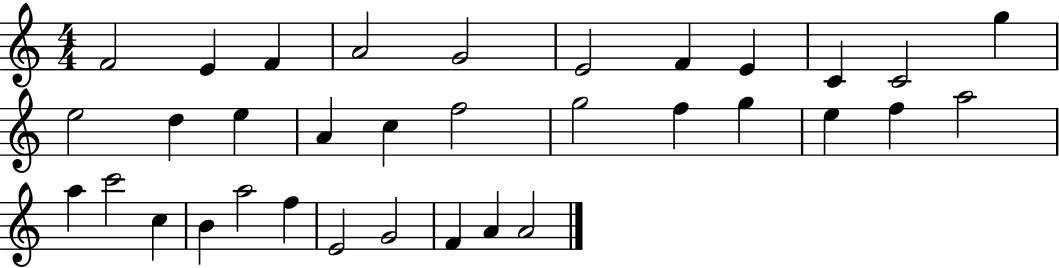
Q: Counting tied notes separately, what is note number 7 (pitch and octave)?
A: F4